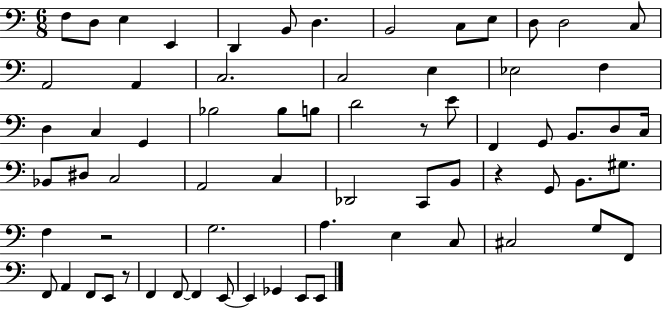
F3/e D3/e E3/q E2/q D2/q B2/e D3/q. B2/h C3/e E3/e D3/e D3/h C3/e A2/h A2/q C3/h. C3/h E3/q Eb3/h F3/q D3/q C3/q G2/q Bb3/h Bb3/e B3/e D4/h R/e E4/e F2/q G2/e B2/e. D3/e C3/s Bb2/e D#3/e C3/h A2/h C3/q Db2/h C2/e B2/e R/q G2/e B2/e. G#3/e. F3/q R/h G3/h. A3/q. E3/q C3/e C#3/h G3/e F2/e F2/e A2/q F2/e E2/e R/e F2/q F2/e F2/q E2/e E2/q Gb2/q E2/e E2/e